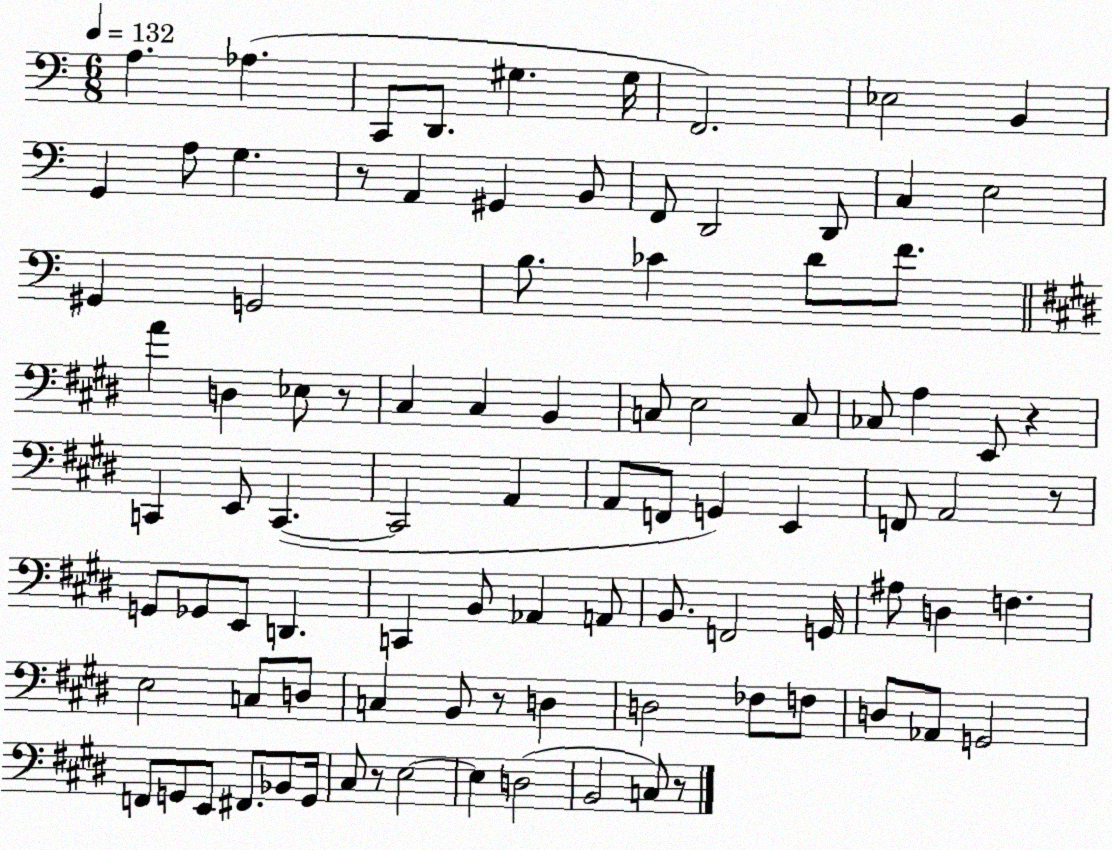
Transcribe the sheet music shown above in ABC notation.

X:1
T:
M:6/8
L:1/8
Q:1/4=132
K:C clef=bass
A,3 (_A,3 | C,, D,,3/2 ^G,3 ^G,/2 | F,,6) | _E,4 B,,2 |
G,,2 A, G,3 | z A,,2 ^G,,2 B,, | F,, D,,4 D,, | C,2 E,4 |
^G,,2 =G,,4 | B,3/2 _C2 D F3/2 ||
K:E clef=bass
A2 =D,2 _E, z | C,2 C,2 B,,2 | =C, E,4 =C, | _C, A,2 E,, z2 |
=C,,2 E,, (=C,,3- | =C,,4 A,,2 | A,, =F,, =G,,2) E,,2 | =F,, A,,4 z |
=G,, _G,, E,, =D,,3 | =C,,2 B,, _A,,2 =A,, | B,,3/2 =F,,4 =G,,/2 | ^A, =D,2 =F,3 |
E,4 =C, =D, | =C,2 B,, z =D,2 | =D,4 _F, =F, | =D, _A,, =G,,4 |
=F,, =G,, E,, ^F,,3/2 _B,, =G,,/2 | C, z E,4- | E,2 (=D,4 | B,,4 =C,) z |]